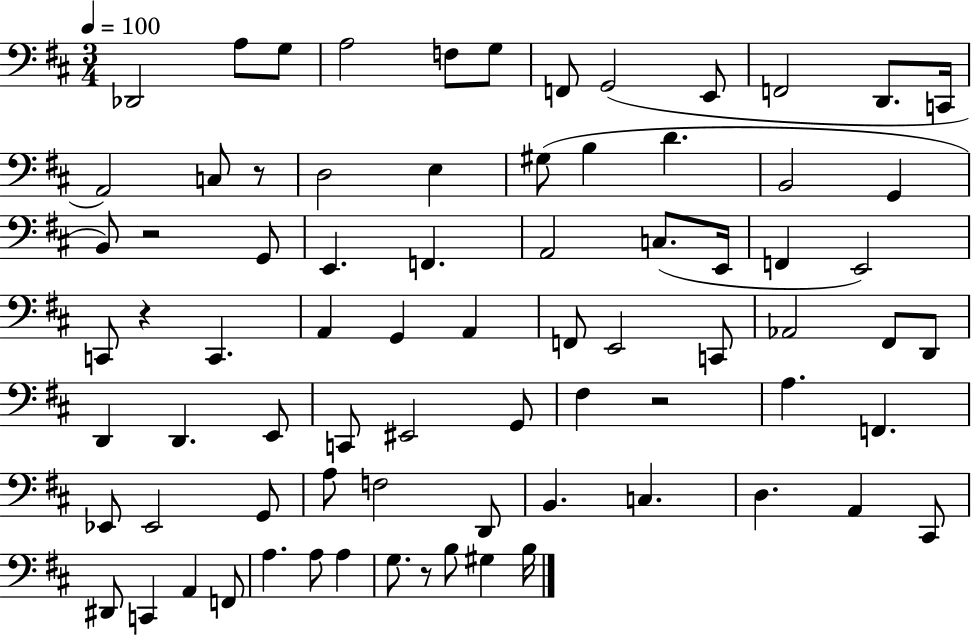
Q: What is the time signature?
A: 3/4